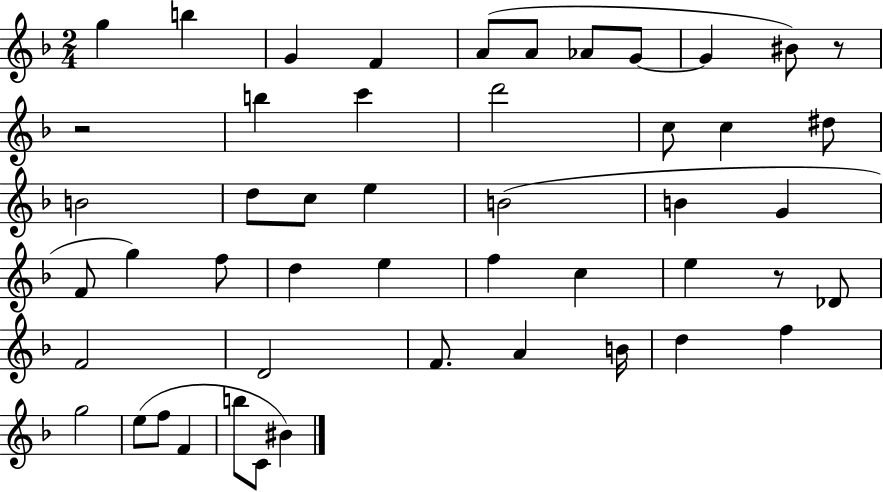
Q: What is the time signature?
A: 2/4